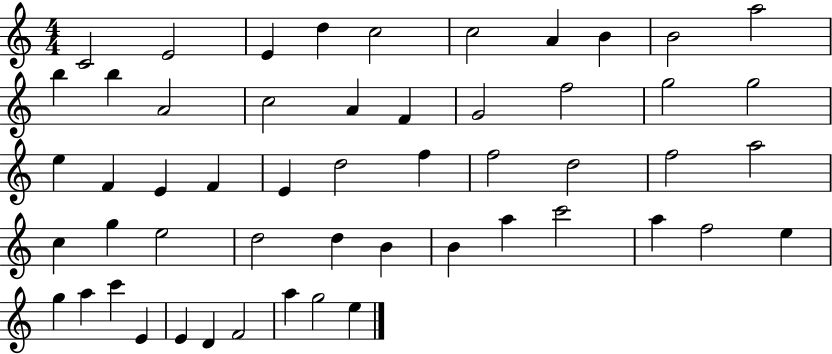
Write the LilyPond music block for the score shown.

{
  \clef treble
  \numericTimeSignature
  \time 4/4
  \key c \major
  c'2 e'2 | e'4 d''4 c''2 | c''2 a'4 b'4 | b'2 a''2 | \break b''4 b''4 a'2 | c''2 a'4 f'4 | g'2 f''2 | g''2 g''2 | \break e''4 f'4 e'4 f'4 | e'4 d''2 f''4 | f''2 d''2 | f''2 a''2 | \break c''4 g''4 e''2 | d''2 d''4 b'4 | b'4 a''4 c'''2 | a''4 f''2 e''4 | \break g''4 a''4 c'''4 e'4 | e'4 d'4 f'2 | a''4 g''2 e''4 | \bar "|."
}